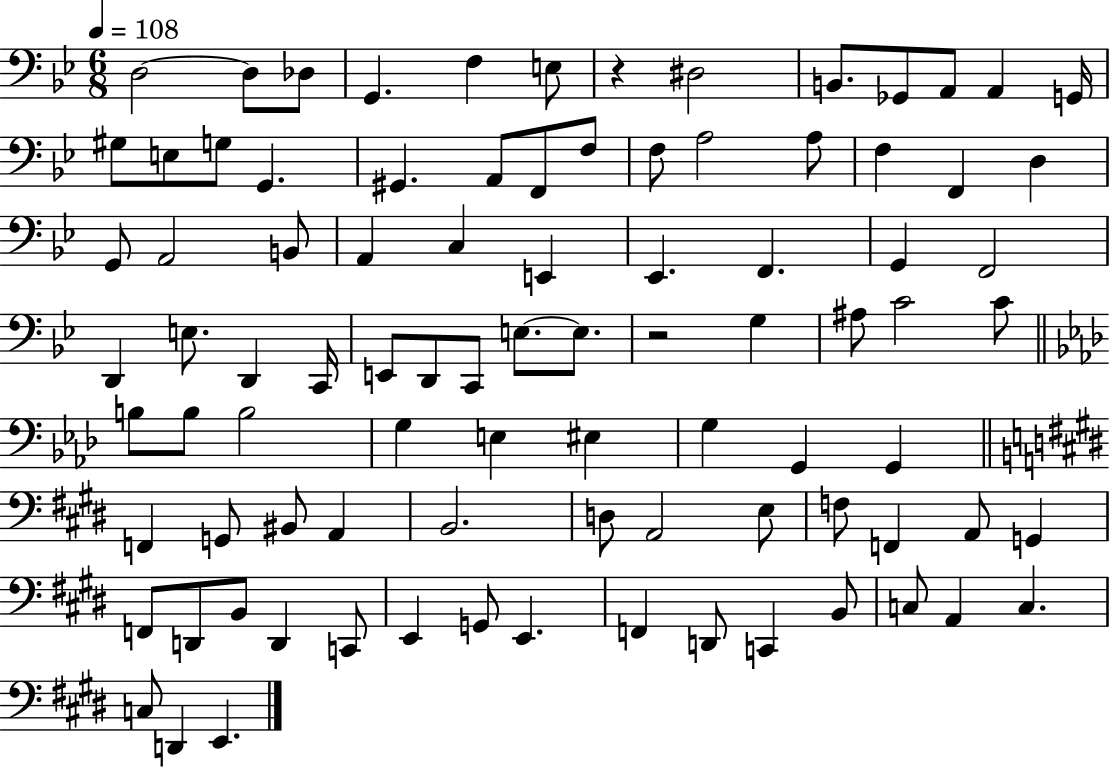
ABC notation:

X:1
T:
M:6/8
L:1/8
Q:1/4=108
K:Bb clef=bass
D,4- D, _D, | G,,3 F,2 =E, | z2 ^D,4 | =B,,3/2 _G,, A,, A,,2 =G,,/2 |
^G, =E, =G, =G,,3 | ^G,,3 A,, F,, F, | F, A,4 A, | F,2 F,,2 D,2 |
G,, A,,4 =B,, | A,,2 C,2 =E,,2 | E,,3 F,,3 | G,,2 F,,4 |
D,,2 =E,3/2 D,,2 C,,/2 | =E,, D,, C,, =E,3/2- =E,3/2 | z4 G,2 | ^A, C4 C ||
K:Ab clef=bass
=B, =B, =B,4 | G,2 =E,2 ^E,2 | G,2 G,,2 G,,2 ||
K:E clef=bass
=F,,2 =G,, ^B,, A,,2 | B,,6 | =D, A,,4 E, | =F, =F,,2 A,, =G,,2 |
=F,, =D,, B,, =D,,2 =C,, | E,,2 =G,, E,,3 | =F,,2 =D,, =C,,2 B,, | =C, A,,2 =C,3 |
=C, =D,,2 E,,3 |]